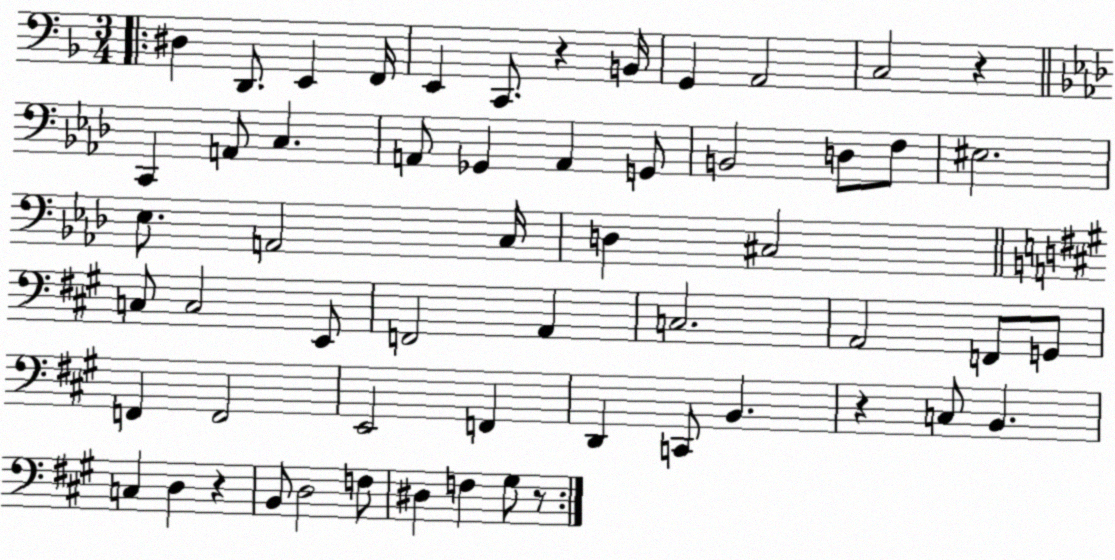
X:1
T:
M:3/4
L:1/8
K:F clef=bass
|: ^D,2 =D,,3/2 E,,2 F,,/2 | E,,2 C,,3/2 z2 =B,,/2 | G,,2 A,,4 | C,4 z2 ||
K:Fm clef=bass
C,,2 =A,, C,3 | =A,, _G,,2 =A,,2 =G,, | =B,,4 =D, F, | ^E,6 |
E,3/2 =A,,4 C,/2 | =D,2 ^C,4 ||
K:A clef=bass
=C, =C,4 E,, | =F,,4 A,,2 | =C,6 | A,,4 =F,, =G,, |
=F,,2 =F,,4 | E,,4 =F,,2 | D,,2 =C,, B,,3 | z2 =C, B,,3 |
=C,2 D,2 z2 | B,, D,4 =F, | ^D,2 =F,2 G, z :|